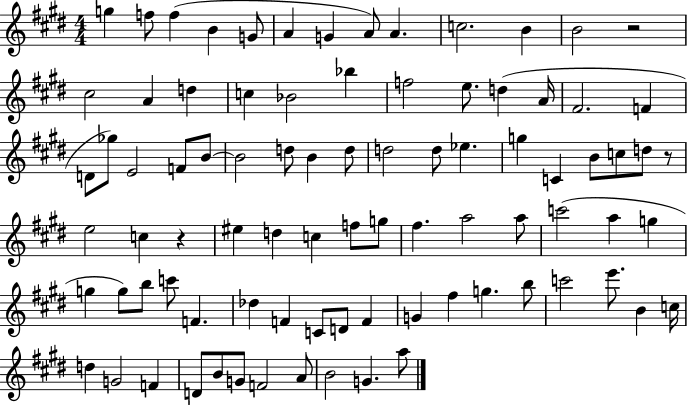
X:1
T:
M:4/4
L:1/8
K:E
=g2 =f (=f2 B2 =G | A2 =G2 A) A3 | =c6 B2 | B4 z4 |
c4 A2 =d2 | =c2 _B4 _b2 | =f4 e3/2 (=d2 A/2 | F6 =F2 |
=D _g) E4 =F B- | B4 =d B2 =d | =d4 =d _e3 | =g2 =C2 B =c =d z |
e4 =c2 z2 | ^e2 =d2 =c2 =f =g | f3 a4 a | (=c'4 a2 =g2 |
=g2 =g) b =c' =F3 | _d2 =F2 =C =D =F2 | =G2 f2 =g3 b | =c'4 e'3/2 B2 =c/2 |
=d2 =G4 =F2 | =D B =G =F4 A | B4 =G3 a |]